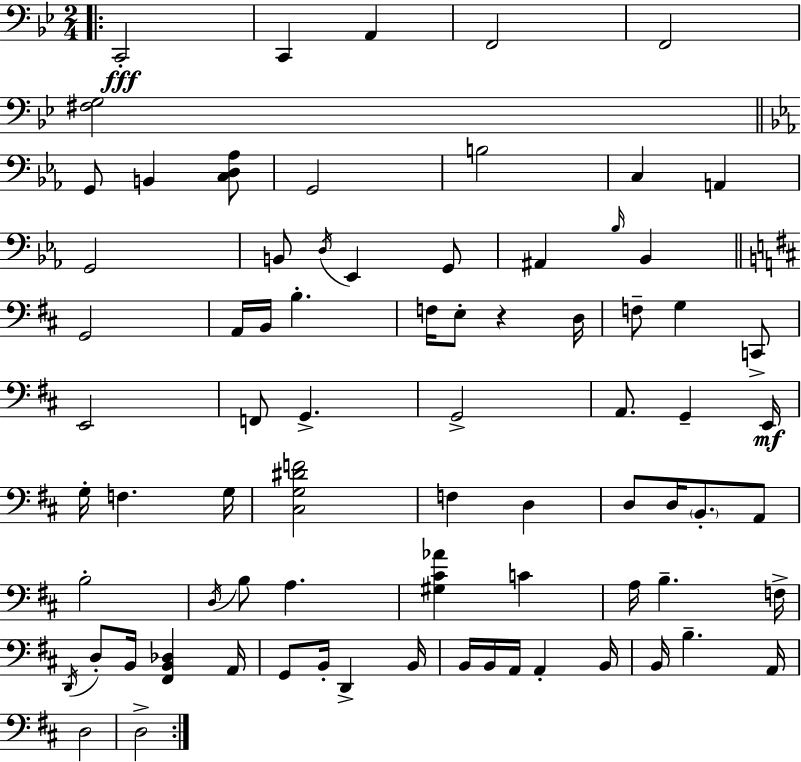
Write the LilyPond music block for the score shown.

{
  \clef bass
  \numericTimeSignature
  \time 2/4
  \key g \minor
  \repeat volta 2 { \bar ".|:" c,2-.\fff | c,4 a,4 | f,2 | f,2 | \break <fis g>2 | \bar "||" \break \key c \minor g,8 b,4 <c d aes>8 | g,2 | b2 | c4 a,4 | \break g,2 | b,8 \acciaccatura { d16 } ees,4 g,8 | ais,4 \grace { bes16 } bes,4 | \bar "||" \break \key d \major g,2 | a,16 b,16 b4.-. | f16 e8-. r4 d16 | f8-- g4 c,8-> | \break e,2 | f,8 g,4.-> | g,2-> | a,8. g,4-- e,16\mf | \break g16-. f4. g16 | <cis g dis' f'>2 | f4 d4 | d8 d16 \parenthesize b,8.-. a,8 | \break b2-. | \acciaccatura { d16 } b8 a4. | <gis cis' aes'>4 c'4 | a16 b4.-- f16-> | \break \acciaccatura { d,16 } d8-. b,16 <fis, b, des>4 a,16 | g,8 b,16-. d,4-> b,16 | b,16 b,16 a,16 a,4-. b,16 | b,16 b4.-- a,16 | \break d2 | d2-> | }
}